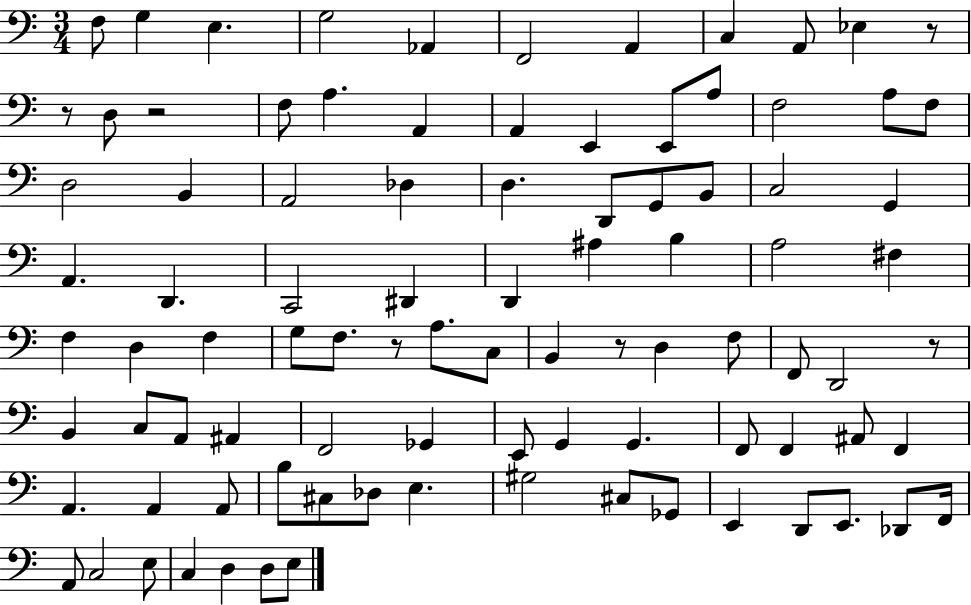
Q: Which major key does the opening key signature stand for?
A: C major